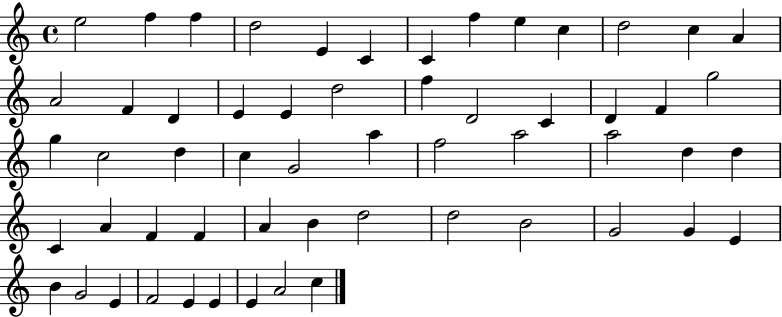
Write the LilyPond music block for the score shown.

{
  \clef treble
  \time 4/4
  \defaultTimeSignature
  \key c \major
  e''2 f''4 f''4 | d''2 e'4 c'4 | c'4 f''4 e''4 c''4 | d''2 c''4 a'4 | \break a'2 f'4 d'4 | e'4 e'4 d''2 | f''4 d'2 c'4 | d'4 f'4 g''2 | \break g''4 c''2 d''4 | c''4 g'2 a''4 | f''2 a''2 | a''2 d''4 d''4 | \break c'4 a'4 f'4 f'4 | a'4 b'4 d''2 | d''2 b'2 | g'2 g'4 e'4 | \break b'4 g'2 e'4 | f'2 e'4 e'4 | e'4 a'2 c''4 | \bar "|."
}